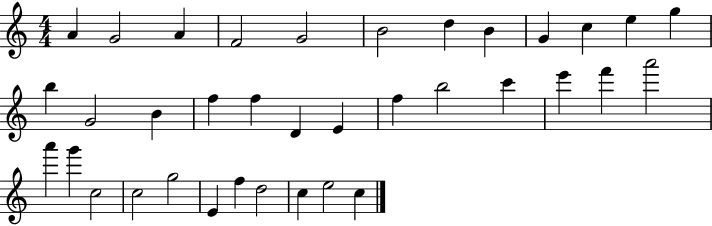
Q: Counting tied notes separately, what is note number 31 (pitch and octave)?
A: E4